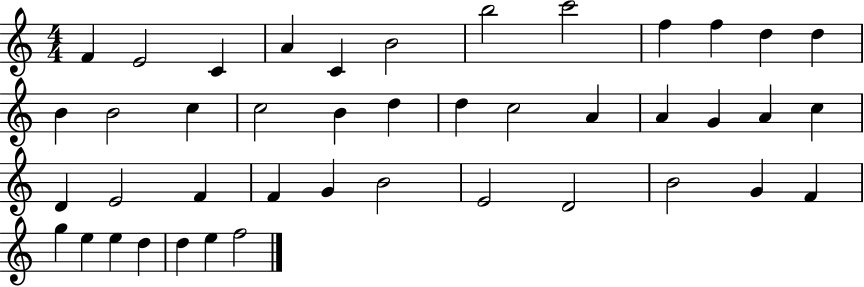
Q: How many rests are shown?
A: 0